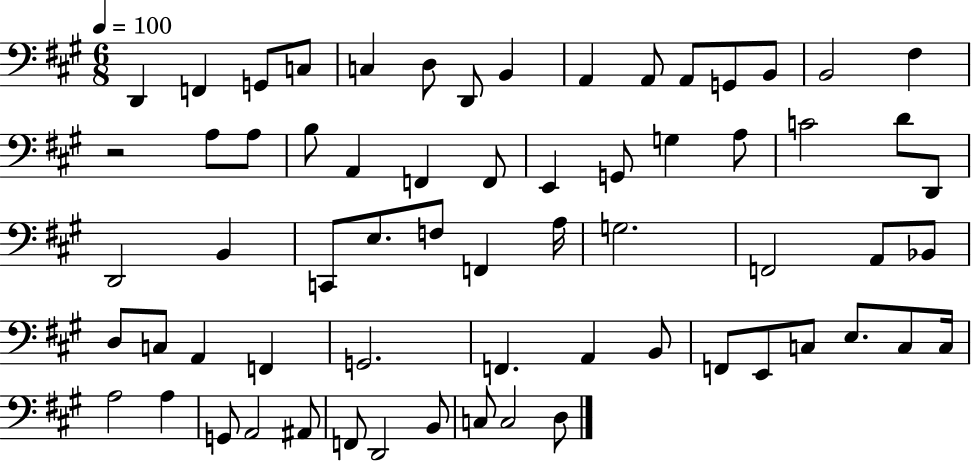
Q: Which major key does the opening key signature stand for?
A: A major